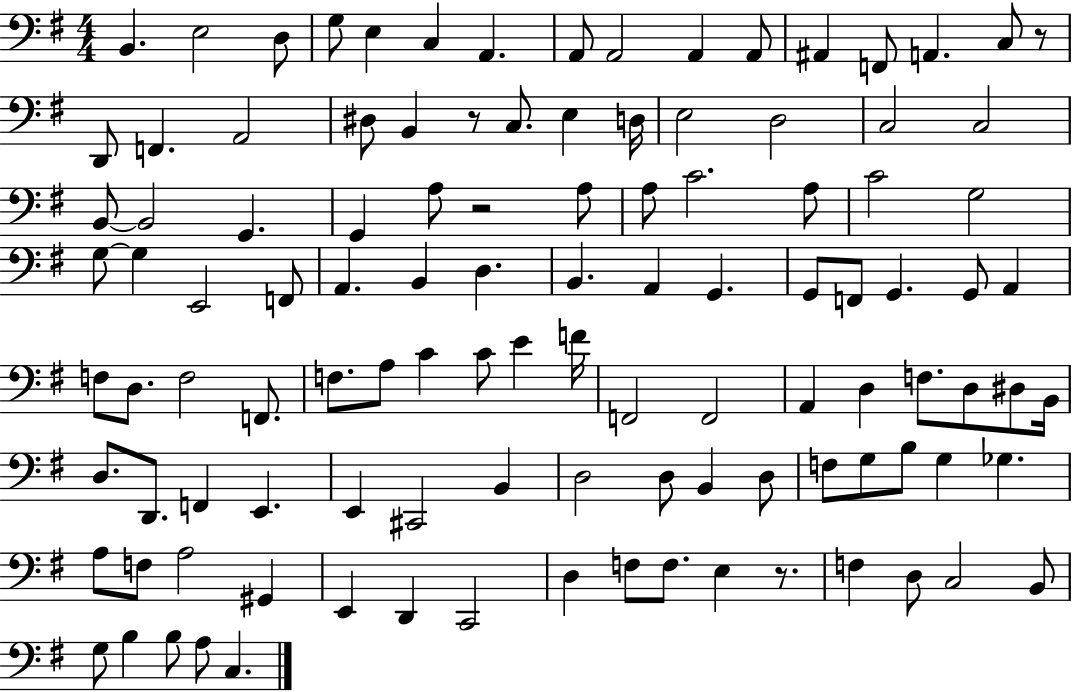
X:1
T:
M:4/4
L:1/8
K:G clef=bass
B,,3 E,4 D, | G, E,2 C,2 A,,3 | A,, A,,4 A,,2 A,, | ^A,,2 =F,, =A,,3 C, z |
D,, =F,,3 A,,4 | ^D, B,,2 z C,3/2 E,2 =D,/2 | E,4 D,4 | C,4 C,4 |
B,,- B,,4 G,,3 | G,,2 A, z4 A, | A, C6 A, | C4 G,4 |
G,- G,2 E,,4 =F,, | A,,3 B,,2 D,3 | B,,3 A,,2 G,,3 | G,, =F,, G,,3 G,, A,,2 |
=F, D,3/2 =F,4 =F,,3/2 | =F,3/2 A, C2 C E2 =F/2 | =F,,4 =F,,4 | A,,2 D,2 =F,3/2 D, ^D, B,,/2 |
D,3/2 D,,3/2 =F,,2 E,,3 | E,,2 ^C,,4 B,,2 | D,4 D, B,,2 D, | =F, G, B, G,2 _G,3 |
A, =F, A,4 ^G,,2 | E,,2 D,,2 C,,4 | D,2 =F, =F,3/2 E,2 z3/2 | =F,2 D, C,4 B,, |
G, B,2 B, A, C,3 |]